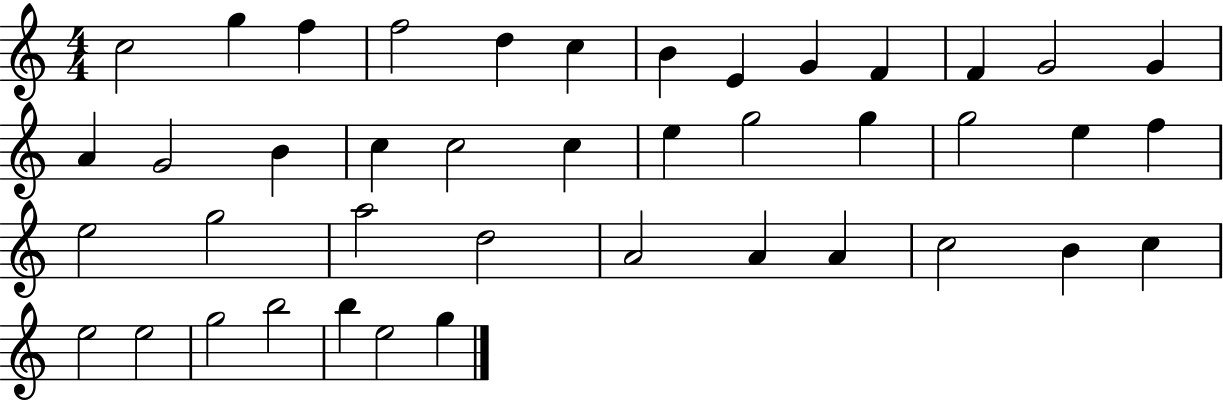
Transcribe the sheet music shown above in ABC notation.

X:1
T:
M:4/4
L:1/8
K:C
c4 g2 f2 | f4 d2 c2 | B2 E2 G2 F2 | F2 G4 G2 |
A2 G4 B2 | c2 c4 c2 | e2 g4 g2 | g4 e2 f2 |
e4 g4 | a4 d4 | A4 A2 A2 | c4 B2 c2 |
e4 e4 | g4 b4 | b2 e4 g2 |]